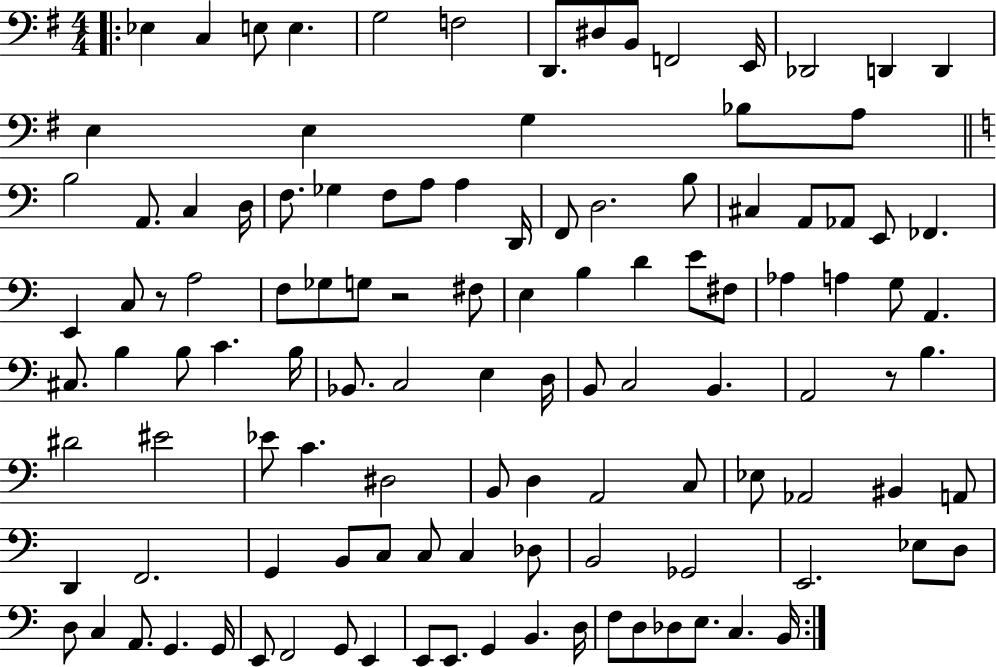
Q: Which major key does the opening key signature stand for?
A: G major